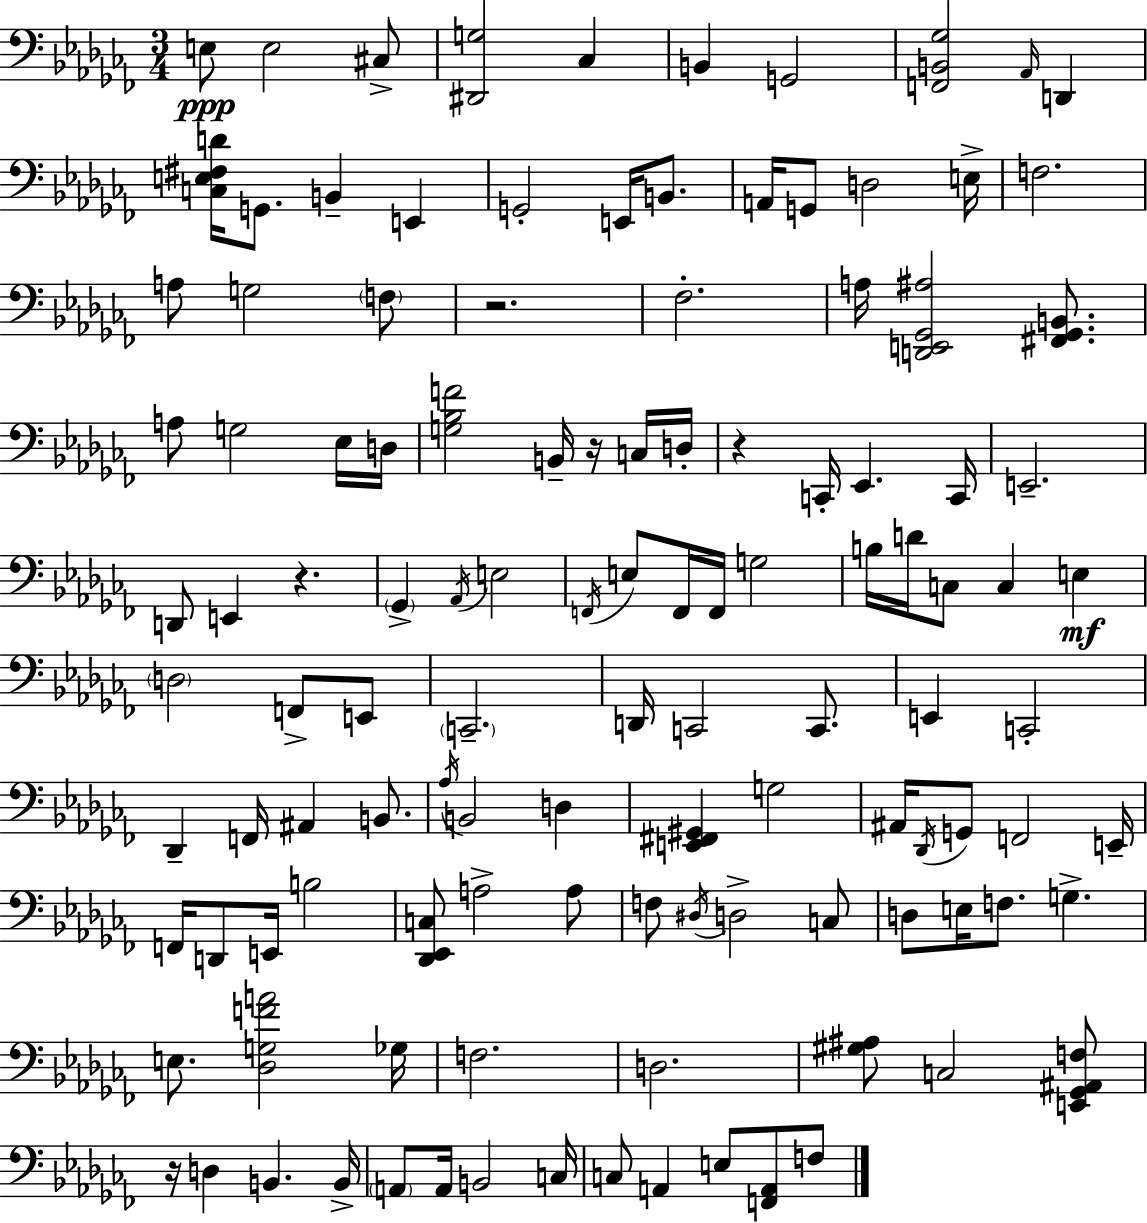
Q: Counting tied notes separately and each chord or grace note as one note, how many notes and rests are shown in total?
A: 119